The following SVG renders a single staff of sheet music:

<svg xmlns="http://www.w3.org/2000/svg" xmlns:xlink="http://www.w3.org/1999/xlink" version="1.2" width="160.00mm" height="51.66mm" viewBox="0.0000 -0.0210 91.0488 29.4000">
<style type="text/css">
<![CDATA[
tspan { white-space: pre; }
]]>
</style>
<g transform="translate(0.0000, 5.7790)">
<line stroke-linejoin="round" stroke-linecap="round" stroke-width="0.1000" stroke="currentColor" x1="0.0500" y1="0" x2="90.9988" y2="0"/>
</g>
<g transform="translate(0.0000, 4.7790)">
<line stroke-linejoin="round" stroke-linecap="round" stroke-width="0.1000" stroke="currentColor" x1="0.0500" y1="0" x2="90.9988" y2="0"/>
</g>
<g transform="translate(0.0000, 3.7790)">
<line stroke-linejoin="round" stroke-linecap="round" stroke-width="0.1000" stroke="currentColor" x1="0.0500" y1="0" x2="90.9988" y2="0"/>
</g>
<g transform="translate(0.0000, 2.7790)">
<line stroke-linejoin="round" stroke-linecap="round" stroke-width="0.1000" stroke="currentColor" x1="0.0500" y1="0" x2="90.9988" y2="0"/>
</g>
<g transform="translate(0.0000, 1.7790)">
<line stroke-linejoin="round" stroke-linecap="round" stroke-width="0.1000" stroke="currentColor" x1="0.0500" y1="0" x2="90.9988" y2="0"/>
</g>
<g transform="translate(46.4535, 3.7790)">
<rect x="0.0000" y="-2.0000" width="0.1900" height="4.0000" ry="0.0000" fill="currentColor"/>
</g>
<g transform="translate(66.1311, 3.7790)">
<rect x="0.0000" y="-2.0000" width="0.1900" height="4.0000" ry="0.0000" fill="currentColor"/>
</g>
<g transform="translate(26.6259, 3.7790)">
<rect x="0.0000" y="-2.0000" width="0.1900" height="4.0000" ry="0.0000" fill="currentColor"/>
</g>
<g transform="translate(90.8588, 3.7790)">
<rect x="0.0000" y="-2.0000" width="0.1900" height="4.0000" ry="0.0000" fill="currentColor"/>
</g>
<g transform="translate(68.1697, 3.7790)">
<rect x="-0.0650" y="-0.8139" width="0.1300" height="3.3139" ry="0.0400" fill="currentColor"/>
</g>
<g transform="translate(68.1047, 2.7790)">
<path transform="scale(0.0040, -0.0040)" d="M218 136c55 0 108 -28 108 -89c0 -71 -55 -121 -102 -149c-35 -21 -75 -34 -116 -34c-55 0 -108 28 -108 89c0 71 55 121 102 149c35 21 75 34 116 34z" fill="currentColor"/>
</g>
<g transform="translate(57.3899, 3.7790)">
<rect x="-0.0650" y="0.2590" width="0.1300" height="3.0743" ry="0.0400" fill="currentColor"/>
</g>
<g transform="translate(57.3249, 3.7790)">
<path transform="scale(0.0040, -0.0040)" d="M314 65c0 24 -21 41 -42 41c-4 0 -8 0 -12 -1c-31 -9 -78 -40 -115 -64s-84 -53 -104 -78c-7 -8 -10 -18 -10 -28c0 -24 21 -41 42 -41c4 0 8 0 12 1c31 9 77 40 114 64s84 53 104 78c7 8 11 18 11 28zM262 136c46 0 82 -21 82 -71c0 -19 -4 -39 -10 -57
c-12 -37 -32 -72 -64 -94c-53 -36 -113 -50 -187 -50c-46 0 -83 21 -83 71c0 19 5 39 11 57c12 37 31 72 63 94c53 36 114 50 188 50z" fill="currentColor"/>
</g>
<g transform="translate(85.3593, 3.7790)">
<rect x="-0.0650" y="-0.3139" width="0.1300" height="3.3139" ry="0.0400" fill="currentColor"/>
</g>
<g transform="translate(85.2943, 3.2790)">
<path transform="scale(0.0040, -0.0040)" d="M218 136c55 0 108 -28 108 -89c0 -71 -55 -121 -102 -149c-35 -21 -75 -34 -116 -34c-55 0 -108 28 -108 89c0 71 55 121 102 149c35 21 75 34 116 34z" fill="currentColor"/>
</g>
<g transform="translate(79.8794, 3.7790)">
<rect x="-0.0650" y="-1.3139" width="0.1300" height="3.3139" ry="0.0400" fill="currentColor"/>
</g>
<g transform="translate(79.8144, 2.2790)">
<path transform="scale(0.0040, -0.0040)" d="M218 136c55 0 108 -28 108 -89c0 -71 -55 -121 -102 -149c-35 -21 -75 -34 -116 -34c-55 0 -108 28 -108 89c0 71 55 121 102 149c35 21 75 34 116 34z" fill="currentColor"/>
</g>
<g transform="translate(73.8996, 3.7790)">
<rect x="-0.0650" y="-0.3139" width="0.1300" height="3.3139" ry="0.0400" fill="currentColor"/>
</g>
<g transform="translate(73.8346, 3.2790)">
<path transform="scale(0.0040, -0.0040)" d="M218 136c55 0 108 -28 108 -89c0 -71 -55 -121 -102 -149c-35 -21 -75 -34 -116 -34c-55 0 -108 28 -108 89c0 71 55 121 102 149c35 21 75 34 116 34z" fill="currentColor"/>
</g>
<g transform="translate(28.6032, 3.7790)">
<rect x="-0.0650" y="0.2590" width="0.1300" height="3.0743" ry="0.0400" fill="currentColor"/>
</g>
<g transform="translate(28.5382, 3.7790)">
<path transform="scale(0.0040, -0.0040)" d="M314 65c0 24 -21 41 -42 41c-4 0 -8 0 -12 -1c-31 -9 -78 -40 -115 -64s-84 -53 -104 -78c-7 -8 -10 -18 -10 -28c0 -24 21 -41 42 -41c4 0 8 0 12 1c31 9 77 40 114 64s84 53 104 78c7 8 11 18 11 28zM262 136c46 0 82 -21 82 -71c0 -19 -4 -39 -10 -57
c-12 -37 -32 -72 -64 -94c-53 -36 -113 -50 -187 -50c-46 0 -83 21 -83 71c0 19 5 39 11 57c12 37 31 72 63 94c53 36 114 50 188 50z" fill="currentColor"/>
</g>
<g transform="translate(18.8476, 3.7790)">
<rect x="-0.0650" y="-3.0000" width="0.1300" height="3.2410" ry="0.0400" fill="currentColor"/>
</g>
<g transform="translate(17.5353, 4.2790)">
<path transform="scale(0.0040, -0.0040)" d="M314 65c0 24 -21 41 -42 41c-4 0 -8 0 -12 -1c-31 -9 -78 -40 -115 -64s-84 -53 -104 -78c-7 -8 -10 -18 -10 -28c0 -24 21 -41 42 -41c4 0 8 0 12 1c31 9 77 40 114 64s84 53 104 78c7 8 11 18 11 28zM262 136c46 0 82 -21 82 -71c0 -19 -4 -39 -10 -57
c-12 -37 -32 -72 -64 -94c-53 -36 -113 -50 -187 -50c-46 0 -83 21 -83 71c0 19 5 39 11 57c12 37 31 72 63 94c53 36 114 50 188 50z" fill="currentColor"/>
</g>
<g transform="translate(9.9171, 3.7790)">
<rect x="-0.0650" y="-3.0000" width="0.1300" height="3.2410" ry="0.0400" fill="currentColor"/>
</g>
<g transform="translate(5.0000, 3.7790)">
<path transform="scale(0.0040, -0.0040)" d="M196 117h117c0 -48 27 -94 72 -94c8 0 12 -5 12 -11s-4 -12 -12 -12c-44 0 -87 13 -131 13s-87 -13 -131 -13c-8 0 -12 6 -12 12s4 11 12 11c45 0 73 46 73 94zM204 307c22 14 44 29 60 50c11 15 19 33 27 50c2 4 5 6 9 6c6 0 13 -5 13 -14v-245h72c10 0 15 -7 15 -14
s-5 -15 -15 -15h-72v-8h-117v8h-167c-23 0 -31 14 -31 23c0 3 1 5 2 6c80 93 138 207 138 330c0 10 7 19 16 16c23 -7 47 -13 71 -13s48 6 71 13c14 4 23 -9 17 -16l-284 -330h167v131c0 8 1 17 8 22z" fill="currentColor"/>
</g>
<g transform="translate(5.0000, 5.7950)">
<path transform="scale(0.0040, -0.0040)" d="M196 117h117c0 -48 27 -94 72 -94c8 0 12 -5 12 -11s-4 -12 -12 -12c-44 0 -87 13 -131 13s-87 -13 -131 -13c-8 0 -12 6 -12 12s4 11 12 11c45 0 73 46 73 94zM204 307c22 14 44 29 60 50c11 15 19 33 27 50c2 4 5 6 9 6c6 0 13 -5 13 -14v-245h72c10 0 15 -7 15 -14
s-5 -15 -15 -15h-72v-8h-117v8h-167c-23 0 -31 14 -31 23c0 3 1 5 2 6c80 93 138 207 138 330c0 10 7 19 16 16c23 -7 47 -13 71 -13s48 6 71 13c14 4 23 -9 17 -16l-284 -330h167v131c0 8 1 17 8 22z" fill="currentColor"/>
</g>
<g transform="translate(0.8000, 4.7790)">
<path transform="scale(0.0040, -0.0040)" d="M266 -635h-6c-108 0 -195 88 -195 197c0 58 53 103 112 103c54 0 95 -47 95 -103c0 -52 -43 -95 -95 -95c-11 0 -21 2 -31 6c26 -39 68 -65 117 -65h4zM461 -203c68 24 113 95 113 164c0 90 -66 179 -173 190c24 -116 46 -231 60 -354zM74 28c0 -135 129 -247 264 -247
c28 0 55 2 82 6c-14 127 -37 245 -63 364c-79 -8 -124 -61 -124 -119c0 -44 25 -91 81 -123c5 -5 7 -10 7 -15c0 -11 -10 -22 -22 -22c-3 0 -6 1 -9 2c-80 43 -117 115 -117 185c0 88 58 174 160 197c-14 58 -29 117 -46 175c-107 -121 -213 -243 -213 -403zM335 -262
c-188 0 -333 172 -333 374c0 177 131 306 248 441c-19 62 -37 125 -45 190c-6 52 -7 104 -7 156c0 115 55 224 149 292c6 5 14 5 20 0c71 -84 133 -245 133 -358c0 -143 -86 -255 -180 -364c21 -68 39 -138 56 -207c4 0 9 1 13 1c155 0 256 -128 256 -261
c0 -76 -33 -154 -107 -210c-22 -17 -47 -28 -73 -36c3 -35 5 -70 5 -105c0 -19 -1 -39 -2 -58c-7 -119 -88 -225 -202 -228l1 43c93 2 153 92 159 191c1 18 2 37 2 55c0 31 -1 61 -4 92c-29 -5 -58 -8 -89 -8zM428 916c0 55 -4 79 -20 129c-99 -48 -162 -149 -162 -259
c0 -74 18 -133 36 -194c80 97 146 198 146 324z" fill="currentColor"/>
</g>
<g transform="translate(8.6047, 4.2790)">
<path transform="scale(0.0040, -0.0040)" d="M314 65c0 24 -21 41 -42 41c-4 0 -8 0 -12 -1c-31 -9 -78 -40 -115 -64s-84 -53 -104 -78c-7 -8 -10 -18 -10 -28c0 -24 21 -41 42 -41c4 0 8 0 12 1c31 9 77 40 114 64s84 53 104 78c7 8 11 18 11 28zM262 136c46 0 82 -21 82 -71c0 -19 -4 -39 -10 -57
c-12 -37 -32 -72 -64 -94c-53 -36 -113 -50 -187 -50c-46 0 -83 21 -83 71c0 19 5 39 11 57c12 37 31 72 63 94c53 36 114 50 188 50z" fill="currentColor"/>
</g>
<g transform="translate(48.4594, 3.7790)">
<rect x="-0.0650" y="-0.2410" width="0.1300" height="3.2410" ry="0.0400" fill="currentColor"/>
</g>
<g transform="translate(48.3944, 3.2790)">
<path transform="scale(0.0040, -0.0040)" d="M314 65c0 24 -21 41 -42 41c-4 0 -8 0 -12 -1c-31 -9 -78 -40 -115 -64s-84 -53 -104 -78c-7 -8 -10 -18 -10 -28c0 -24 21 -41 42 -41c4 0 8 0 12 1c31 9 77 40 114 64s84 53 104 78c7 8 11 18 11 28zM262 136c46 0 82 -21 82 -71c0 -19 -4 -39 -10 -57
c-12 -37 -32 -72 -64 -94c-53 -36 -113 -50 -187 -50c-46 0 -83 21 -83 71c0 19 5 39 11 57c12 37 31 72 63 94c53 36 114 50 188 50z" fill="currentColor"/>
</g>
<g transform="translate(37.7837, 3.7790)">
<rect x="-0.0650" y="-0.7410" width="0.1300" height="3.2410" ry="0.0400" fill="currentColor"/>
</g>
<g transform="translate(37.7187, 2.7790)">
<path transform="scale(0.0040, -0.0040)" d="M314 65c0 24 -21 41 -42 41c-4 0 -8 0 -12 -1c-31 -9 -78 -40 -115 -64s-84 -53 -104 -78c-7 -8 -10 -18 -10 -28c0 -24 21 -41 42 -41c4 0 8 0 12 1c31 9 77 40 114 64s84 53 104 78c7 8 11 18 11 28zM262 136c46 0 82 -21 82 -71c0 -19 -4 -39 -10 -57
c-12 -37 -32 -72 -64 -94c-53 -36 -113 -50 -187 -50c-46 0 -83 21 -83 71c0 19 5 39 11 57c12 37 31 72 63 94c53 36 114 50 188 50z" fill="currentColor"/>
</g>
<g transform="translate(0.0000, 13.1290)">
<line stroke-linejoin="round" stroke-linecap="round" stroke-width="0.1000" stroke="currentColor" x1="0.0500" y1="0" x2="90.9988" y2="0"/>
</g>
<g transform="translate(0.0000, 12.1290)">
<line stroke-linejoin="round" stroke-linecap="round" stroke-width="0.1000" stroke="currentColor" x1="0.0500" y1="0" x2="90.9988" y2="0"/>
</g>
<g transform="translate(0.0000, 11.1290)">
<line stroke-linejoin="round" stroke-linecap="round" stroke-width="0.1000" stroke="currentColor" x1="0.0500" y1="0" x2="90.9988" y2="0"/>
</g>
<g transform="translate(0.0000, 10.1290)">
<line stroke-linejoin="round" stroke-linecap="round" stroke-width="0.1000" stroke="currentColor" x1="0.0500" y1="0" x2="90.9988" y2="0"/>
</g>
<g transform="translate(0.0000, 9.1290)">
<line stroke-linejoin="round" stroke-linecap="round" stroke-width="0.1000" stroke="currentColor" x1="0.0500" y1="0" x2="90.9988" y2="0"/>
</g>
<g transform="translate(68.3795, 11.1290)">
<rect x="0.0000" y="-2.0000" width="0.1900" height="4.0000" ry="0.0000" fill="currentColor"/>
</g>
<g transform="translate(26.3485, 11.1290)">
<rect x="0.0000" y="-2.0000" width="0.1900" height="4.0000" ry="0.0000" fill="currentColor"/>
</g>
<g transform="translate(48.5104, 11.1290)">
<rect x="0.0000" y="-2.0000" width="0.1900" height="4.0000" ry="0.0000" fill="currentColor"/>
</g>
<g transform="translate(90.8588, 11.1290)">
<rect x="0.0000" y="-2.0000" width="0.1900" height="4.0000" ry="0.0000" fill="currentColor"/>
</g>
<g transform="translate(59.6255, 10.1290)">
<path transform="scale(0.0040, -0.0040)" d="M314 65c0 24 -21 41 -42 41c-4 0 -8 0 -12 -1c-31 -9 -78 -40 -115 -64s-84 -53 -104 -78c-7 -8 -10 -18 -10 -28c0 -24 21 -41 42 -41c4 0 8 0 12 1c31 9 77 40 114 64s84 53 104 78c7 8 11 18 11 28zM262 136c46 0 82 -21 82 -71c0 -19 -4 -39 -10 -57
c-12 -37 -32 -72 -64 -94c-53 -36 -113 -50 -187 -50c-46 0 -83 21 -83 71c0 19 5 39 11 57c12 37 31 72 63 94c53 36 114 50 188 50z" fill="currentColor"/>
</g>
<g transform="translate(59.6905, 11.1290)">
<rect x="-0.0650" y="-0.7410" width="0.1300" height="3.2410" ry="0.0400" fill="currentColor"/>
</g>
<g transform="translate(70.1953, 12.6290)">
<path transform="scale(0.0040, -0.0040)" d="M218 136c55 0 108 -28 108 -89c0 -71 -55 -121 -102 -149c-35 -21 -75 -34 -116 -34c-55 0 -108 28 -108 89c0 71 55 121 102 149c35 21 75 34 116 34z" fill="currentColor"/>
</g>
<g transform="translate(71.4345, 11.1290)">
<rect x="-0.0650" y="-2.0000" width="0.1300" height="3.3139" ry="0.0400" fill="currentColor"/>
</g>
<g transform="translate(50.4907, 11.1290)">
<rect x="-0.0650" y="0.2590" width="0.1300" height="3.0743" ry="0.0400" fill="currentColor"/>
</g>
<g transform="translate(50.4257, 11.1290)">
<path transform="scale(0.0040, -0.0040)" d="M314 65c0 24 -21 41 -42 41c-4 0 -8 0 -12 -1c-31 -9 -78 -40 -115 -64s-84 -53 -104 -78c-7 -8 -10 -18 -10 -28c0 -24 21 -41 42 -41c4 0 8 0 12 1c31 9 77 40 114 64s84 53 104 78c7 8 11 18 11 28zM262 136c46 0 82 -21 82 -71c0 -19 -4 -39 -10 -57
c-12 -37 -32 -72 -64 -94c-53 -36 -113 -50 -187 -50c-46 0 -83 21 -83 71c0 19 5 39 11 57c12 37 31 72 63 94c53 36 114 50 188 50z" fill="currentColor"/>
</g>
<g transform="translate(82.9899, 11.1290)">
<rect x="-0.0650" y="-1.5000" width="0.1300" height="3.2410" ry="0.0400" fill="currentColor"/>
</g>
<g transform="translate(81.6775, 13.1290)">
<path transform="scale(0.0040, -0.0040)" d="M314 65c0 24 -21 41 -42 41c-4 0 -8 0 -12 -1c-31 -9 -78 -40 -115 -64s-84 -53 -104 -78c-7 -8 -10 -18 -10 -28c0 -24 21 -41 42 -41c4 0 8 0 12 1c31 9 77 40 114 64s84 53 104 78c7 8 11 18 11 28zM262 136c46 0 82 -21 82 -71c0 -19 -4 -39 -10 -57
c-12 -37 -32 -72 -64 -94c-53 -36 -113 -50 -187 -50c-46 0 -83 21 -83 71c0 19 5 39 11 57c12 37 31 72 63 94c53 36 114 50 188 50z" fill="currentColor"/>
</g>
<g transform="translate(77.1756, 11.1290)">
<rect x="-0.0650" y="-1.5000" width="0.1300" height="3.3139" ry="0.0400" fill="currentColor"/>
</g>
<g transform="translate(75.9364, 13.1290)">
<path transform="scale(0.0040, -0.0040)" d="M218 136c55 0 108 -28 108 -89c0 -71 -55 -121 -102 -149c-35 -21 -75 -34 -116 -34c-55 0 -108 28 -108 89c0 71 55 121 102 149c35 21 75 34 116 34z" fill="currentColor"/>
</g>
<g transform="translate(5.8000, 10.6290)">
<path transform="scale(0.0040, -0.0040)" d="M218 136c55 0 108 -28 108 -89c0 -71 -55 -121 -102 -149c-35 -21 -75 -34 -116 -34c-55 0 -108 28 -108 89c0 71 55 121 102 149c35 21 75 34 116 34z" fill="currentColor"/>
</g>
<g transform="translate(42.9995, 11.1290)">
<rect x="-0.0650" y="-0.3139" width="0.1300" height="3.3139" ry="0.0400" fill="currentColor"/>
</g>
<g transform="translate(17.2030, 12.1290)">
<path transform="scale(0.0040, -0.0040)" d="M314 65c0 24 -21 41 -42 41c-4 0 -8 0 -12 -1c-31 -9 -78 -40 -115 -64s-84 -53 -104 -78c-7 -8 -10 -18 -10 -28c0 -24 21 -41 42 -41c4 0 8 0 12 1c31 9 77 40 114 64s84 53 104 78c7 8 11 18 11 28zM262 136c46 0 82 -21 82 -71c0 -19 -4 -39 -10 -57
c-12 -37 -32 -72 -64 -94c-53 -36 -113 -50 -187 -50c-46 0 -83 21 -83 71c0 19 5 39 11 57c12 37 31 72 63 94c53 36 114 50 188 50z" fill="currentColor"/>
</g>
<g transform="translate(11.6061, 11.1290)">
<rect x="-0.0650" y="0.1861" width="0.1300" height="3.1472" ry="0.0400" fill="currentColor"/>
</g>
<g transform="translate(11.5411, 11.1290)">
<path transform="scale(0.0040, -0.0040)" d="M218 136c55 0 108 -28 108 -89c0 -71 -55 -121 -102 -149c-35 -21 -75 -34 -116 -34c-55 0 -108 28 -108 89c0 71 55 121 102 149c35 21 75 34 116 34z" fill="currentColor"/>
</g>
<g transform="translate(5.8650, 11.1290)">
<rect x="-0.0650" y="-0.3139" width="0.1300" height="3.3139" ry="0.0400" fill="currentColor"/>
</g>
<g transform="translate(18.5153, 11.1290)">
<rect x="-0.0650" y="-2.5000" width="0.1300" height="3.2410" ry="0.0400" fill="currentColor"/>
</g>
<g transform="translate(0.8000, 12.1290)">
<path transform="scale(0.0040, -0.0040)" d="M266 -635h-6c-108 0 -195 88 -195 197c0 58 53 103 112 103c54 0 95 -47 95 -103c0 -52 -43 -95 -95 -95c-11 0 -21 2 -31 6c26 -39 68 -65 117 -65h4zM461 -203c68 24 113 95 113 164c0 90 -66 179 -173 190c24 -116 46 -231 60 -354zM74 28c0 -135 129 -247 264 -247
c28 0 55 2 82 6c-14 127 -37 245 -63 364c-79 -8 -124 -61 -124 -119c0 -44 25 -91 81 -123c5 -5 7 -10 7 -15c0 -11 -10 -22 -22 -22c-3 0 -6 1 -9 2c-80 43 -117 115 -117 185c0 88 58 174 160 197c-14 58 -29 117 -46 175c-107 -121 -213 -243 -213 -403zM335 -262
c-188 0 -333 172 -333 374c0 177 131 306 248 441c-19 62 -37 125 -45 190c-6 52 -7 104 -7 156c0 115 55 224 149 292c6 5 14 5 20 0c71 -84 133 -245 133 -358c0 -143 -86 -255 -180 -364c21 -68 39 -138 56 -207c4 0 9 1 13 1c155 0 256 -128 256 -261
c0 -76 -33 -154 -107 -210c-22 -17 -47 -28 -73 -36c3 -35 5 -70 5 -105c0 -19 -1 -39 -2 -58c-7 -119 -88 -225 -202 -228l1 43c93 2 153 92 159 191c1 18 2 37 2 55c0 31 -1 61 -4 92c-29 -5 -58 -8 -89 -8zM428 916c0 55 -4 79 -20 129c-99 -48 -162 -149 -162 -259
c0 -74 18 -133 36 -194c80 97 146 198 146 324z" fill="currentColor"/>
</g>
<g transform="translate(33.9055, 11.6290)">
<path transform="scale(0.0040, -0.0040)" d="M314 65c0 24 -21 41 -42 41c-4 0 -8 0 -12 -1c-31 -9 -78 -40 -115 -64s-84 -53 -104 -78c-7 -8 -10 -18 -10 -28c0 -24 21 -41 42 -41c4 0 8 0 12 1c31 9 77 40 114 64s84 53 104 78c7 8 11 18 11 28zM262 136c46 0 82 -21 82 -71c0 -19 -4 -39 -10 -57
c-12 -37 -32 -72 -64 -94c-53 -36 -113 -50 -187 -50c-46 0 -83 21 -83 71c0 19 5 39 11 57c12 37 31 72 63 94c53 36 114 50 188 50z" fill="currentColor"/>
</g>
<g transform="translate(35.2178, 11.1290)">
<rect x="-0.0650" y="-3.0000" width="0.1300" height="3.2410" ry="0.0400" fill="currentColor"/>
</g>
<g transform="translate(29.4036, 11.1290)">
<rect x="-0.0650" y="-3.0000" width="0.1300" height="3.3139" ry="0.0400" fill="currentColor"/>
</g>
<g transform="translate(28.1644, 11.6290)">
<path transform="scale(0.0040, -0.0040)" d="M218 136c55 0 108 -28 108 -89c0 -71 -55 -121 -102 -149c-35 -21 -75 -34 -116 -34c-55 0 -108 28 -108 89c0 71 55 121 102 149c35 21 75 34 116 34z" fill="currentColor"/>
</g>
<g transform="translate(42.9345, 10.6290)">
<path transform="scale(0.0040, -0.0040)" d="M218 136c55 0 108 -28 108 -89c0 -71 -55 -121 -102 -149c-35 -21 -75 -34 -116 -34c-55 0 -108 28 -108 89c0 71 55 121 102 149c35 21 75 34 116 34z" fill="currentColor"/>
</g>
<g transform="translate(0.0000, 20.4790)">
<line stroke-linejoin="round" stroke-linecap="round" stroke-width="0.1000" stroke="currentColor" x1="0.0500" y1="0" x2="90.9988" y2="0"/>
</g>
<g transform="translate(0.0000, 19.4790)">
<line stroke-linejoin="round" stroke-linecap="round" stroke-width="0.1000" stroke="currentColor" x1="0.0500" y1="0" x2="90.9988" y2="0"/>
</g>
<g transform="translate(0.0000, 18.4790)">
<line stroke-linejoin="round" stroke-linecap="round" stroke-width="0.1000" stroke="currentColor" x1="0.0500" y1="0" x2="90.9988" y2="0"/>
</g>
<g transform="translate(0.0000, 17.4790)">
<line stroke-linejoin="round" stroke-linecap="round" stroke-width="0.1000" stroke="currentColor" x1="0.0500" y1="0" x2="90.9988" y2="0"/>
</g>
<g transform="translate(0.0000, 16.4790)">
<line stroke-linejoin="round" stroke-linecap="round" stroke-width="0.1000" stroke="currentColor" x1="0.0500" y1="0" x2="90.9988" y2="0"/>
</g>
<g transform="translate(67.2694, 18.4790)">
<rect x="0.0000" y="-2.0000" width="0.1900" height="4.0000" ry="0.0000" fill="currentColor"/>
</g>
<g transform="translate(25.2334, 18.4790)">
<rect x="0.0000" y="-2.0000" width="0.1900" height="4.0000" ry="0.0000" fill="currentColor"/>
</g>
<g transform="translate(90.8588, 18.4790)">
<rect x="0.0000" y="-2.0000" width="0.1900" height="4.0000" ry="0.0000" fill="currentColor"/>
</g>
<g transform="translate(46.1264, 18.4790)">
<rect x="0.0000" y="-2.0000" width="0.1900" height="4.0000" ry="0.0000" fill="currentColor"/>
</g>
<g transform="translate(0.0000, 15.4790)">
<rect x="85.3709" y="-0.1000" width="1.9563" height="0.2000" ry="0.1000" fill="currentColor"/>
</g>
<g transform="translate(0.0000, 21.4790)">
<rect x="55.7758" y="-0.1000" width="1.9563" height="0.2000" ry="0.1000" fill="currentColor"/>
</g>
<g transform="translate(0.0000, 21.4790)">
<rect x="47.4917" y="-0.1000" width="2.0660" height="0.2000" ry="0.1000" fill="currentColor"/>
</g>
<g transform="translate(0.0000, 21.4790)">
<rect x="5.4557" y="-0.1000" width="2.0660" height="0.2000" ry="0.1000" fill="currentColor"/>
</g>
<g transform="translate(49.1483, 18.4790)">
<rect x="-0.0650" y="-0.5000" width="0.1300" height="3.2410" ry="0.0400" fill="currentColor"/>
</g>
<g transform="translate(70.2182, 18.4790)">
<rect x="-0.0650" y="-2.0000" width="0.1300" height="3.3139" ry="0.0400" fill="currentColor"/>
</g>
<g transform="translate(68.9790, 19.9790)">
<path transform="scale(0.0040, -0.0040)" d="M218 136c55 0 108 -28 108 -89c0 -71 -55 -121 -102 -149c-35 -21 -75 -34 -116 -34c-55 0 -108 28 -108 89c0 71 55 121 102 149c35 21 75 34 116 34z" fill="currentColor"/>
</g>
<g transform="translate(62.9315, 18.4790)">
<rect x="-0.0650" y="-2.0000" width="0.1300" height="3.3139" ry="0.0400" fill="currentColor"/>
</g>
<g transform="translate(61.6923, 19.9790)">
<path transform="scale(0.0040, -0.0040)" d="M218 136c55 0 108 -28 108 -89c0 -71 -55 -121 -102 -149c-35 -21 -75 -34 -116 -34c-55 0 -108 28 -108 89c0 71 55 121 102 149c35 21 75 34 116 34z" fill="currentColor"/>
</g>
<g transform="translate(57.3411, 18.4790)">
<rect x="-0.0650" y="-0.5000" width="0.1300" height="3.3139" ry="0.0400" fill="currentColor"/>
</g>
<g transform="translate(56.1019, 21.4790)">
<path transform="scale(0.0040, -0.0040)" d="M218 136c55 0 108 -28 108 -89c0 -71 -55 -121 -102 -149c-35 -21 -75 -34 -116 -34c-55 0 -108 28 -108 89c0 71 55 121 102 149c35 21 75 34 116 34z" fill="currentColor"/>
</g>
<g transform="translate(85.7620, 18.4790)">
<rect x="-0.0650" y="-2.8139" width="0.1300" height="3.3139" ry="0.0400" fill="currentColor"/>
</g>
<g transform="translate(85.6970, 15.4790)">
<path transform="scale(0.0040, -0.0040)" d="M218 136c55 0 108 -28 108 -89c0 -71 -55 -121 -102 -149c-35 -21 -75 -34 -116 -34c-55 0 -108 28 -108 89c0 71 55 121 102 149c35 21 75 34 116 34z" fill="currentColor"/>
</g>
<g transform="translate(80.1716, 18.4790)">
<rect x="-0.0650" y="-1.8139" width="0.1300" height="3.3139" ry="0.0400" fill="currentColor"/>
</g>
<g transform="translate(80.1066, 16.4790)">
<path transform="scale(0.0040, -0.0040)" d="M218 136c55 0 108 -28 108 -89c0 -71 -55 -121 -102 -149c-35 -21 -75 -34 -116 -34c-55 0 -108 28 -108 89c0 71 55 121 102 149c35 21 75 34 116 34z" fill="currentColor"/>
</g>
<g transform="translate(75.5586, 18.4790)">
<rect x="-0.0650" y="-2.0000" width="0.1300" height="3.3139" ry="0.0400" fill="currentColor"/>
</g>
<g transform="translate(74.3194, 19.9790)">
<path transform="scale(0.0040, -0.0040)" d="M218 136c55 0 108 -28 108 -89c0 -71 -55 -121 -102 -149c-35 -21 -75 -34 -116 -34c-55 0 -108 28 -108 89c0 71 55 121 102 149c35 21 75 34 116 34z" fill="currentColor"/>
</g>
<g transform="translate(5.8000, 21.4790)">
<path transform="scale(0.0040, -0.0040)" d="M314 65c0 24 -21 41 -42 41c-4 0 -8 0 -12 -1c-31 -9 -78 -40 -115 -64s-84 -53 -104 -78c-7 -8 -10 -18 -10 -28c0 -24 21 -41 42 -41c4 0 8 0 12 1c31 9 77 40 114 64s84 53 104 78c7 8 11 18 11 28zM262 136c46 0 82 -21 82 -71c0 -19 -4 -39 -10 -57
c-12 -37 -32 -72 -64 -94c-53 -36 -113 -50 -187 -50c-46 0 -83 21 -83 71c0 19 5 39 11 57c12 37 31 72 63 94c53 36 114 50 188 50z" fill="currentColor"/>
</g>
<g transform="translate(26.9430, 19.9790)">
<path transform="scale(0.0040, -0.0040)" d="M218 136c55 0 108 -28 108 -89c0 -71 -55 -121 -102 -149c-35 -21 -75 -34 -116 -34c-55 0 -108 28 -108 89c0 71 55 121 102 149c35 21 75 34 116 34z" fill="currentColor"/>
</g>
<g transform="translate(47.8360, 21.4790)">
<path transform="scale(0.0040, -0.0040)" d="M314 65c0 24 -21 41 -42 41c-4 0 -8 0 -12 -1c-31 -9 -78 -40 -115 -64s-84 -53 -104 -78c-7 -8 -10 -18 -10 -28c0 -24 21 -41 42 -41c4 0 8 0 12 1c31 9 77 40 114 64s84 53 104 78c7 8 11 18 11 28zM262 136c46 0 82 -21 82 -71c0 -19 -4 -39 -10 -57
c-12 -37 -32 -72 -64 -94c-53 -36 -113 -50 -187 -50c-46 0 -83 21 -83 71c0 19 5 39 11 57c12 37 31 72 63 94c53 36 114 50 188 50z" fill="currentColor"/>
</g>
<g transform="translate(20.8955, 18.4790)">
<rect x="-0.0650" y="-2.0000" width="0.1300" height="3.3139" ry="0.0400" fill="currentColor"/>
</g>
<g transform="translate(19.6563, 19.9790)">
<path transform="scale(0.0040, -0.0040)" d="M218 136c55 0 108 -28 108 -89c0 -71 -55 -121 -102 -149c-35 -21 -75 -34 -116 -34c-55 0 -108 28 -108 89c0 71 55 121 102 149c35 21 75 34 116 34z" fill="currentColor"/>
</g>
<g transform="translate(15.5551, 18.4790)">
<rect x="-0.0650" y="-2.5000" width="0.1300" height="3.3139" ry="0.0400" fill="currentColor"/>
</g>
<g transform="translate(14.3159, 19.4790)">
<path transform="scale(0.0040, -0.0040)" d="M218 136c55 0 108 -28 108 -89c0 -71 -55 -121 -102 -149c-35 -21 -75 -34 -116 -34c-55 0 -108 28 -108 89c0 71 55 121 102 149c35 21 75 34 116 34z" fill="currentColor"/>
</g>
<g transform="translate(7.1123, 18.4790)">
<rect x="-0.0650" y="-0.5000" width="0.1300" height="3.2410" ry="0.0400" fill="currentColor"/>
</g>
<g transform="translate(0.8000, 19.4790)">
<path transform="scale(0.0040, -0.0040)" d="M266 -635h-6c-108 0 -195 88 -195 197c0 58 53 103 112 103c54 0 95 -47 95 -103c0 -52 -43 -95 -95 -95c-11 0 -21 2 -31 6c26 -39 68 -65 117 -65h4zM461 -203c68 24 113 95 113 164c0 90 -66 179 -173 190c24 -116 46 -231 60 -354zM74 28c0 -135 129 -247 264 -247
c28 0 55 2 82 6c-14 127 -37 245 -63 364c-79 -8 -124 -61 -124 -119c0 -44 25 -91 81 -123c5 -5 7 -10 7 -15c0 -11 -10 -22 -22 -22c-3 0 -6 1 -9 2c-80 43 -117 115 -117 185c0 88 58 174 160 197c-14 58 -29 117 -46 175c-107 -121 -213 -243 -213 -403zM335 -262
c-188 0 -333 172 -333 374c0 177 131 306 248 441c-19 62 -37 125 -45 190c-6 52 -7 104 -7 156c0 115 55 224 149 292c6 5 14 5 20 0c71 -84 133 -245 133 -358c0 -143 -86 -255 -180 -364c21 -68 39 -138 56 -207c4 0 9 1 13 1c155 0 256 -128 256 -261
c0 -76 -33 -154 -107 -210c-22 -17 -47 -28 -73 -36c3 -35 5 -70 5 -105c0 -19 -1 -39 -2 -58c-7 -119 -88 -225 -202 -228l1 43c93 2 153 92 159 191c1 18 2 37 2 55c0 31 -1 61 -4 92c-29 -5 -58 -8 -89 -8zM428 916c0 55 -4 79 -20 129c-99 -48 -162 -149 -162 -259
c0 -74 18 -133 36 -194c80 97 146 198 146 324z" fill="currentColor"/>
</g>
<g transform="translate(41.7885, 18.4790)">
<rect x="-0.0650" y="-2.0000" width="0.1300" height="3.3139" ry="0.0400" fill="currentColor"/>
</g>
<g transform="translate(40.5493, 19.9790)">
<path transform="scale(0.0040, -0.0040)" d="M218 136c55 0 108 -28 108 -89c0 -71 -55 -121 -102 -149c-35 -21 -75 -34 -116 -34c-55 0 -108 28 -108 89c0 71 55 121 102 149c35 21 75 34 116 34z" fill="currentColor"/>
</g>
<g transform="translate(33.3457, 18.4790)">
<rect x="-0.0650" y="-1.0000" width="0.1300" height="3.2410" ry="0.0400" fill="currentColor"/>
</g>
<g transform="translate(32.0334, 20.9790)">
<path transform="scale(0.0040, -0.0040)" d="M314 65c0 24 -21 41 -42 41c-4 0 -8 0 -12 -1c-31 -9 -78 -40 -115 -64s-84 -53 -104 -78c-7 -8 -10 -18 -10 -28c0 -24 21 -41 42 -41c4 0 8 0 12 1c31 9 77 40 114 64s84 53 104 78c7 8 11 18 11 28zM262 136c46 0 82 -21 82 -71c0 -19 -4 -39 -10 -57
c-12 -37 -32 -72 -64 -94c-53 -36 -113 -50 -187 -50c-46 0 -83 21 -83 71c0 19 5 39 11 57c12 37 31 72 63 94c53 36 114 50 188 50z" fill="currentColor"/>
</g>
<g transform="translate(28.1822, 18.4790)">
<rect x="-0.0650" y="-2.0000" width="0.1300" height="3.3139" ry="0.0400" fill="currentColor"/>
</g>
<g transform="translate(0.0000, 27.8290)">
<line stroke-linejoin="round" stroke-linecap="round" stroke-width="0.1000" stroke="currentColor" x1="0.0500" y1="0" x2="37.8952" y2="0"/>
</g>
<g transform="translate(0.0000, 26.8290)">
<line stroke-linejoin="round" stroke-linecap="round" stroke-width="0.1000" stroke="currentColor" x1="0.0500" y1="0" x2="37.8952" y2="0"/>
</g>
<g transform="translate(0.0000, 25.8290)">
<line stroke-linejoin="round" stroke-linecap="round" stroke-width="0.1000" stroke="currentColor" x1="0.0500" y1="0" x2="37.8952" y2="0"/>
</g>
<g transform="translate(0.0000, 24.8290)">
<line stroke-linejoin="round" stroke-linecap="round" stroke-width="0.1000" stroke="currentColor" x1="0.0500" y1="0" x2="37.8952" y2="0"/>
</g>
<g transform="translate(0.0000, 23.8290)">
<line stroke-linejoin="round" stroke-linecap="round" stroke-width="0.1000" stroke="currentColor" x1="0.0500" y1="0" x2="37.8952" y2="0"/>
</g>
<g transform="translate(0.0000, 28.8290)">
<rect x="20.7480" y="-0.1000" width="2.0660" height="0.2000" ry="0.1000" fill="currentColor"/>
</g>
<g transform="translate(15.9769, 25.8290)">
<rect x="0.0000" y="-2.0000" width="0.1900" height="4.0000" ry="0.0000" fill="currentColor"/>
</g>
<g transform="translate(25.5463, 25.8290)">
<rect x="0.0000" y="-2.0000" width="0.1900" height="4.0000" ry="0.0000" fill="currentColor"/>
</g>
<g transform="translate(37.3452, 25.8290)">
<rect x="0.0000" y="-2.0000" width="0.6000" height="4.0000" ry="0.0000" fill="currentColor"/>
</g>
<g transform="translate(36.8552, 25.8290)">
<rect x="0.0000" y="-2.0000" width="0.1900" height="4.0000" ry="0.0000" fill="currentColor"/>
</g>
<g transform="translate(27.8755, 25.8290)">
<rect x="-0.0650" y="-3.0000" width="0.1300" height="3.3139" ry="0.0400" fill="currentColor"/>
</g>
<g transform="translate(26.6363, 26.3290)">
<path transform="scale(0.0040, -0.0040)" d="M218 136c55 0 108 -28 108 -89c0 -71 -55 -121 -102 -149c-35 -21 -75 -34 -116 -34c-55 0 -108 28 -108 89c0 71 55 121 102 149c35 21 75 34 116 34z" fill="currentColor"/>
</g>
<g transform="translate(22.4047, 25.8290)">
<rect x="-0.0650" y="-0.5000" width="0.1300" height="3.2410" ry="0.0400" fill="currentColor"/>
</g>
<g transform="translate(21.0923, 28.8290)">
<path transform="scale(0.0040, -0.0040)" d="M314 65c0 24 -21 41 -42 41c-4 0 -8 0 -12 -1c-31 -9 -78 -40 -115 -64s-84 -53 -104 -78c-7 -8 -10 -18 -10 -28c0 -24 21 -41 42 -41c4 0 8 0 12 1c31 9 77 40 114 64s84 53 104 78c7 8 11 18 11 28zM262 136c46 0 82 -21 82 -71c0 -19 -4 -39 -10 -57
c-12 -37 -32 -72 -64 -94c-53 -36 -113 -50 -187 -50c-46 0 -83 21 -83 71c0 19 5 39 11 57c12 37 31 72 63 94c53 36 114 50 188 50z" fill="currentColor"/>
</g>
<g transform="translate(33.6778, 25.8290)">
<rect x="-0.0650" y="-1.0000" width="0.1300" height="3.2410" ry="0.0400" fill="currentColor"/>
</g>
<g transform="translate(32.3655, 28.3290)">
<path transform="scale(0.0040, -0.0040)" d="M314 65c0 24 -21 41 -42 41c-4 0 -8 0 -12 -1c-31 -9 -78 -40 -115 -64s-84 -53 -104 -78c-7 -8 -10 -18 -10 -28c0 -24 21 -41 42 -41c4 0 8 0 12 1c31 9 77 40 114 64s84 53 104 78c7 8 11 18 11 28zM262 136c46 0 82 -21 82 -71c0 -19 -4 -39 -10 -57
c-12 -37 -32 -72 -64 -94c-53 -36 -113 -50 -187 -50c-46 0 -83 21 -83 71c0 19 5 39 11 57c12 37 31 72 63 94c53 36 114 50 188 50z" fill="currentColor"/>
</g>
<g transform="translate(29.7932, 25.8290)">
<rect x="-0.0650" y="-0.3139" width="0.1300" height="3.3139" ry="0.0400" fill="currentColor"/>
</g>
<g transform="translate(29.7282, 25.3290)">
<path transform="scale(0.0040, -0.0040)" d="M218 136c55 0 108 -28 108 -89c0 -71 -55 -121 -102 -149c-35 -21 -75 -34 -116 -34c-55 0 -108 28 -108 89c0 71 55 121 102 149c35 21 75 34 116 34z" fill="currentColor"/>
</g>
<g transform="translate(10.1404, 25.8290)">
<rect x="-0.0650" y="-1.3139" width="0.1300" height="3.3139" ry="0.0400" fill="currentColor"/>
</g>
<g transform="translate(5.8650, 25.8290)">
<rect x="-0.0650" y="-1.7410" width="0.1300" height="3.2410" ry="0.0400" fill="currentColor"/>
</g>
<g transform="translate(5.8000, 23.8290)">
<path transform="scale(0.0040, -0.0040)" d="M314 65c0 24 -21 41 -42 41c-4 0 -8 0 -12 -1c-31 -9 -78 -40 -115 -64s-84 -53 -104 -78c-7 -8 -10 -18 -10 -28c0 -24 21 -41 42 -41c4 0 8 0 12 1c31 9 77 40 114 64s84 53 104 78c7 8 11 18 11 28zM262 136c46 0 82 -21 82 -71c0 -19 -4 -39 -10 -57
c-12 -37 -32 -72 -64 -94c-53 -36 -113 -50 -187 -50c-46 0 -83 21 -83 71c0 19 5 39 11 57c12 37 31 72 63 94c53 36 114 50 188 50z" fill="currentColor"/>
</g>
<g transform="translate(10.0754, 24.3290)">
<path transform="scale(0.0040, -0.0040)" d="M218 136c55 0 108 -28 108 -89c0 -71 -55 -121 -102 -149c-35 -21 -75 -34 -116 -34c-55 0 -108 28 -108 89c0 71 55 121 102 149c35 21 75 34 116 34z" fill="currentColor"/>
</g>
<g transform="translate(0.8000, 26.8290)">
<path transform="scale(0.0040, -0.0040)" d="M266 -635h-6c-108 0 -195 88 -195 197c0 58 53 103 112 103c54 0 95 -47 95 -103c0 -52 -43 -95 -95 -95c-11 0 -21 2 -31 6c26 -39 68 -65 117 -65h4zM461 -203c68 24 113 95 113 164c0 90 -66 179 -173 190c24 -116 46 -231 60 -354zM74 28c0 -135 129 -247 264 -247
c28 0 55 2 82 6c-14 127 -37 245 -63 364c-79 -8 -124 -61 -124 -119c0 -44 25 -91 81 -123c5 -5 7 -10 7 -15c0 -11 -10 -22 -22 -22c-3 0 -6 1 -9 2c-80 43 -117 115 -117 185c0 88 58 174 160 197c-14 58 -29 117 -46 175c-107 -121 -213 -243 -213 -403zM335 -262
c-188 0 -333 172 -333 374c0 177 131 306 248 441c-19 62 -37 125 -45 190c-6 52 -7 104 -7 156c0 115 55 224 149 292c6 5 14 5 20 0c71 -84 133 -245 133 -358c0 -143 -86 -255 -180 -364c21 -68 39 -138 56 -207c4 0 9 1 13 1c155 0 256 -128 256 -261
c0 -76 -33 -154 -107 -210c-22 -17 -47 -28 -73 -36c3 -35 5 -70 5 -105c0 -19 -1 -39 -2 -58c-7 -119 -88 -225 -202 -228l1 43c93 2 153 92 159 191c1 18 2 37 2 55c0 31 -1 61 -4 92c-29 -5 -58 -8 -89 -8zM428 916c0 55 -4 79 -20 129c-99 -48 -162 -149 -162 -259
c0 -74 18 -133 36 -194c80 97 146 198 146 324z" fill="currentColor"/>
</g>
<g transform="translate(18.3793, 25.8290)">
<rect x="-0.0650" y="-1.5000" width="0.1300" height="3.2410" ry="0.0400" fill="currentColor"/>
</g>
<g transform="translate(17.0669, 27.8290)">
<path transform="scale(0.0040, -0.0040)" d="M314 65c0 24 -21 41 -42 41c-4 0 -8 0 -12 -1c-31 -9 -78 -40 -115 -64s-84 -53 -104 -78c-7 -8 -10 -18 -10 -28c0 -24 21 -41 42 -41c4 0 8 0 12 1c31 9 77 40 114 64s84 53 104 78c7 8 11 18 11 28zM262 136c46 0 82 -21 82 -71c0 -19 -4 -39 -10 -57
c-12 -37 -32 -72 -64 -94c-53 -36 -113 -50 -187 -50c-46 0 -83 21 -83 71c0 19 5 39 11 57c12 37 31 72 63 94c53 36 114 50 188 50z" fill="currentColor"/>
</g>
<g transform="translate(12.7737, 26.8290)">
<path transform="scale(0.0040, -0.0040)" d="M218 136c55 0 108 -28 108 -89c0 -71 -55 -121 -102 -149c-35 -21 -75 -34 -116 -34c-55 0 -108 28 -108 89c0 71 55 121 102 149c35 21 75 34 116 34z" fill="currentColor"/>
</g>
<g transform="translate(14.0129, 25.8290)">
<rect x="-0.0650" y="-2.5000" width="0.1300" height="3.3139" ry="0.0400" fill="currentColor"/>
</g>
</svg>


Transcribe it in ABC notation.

X:1
T:
M:4/4
L:1/8
K:C
A4 A4 | B4 d4 | c4 B4 | d2 c2 e2 c2 |
c2 B2 G4 | A2 A4 c2 | B4 d4 | F2 E2 E4 |
C4 G2 F2 | F2 D4 F2 | C4 C2 F2 | F2 F2 f2 a2 |
f4 e2 G2 | E4 C4 | A2 c2 D4 |]